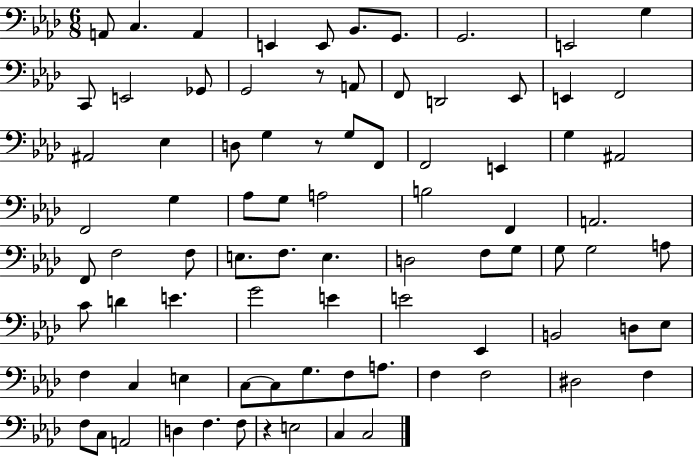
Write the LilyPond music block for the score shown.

{
  \clef bass
  \numericTimeSignature
  \time 6/8
  \key aes \major
  a,8 c4. a,4 | e,4 e,8 bes,8. g,8. | g,2. | e,2 g4 | \break c,8 e,2 ges,8 | g,2 r8 a,8 | f,8 d,2 ees,8 | e,4 f,2 | \break ais,2 ees4 | d8 g4 r8 g8 f,8 | f,2 e,4 | g4 ais,2 | \break f,2 g4 | aes8 g8 a2 | b2 f,4 | a,2. | \break f,8 f2 f8 | e8. f8. e4. | d2 f8 g8 | g8 g2 a8 | \break c'8 d'4 e'4. | g'2 e'4 | e'2 ees,4 | b,2 d8 ees8 | \break f4 c4 e4 | c8~ c8 g8. f8 a8. | f4 f2 | dis2 f4 | \break f8 c8 a,2 | d4 f4. f8 | r4 e2 | c4 c2 | \break \bar "|."
}